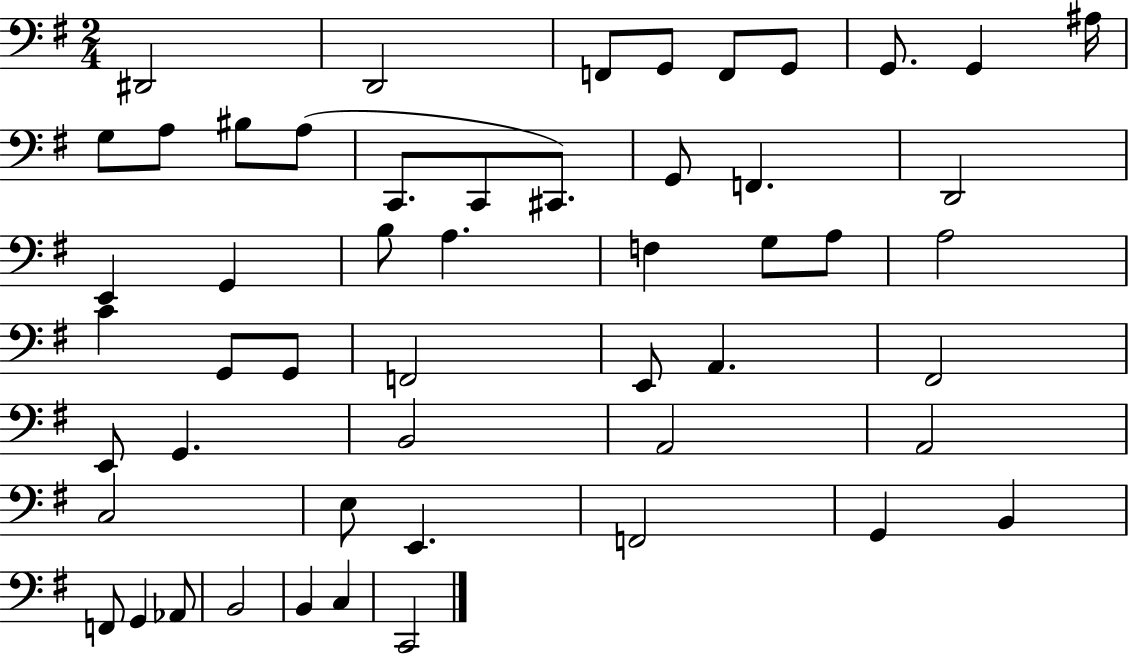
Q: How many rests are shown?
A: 0